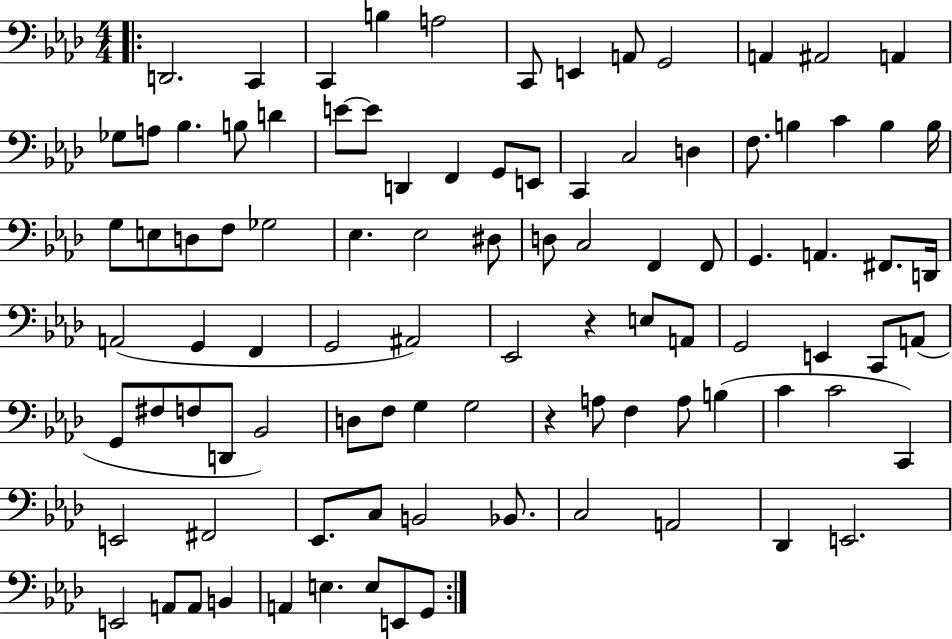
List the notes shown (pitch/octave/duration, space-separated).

D2/h. C2/q C2/q B3/q A3/h C2/e E2/q A2/e G2/h A2/q A#2/h A2/q Gb3/e A3/e Bb3/q. B3/e D4/q E4/e E4/e D2/q F2/q G2/e E2/e C2/q C3/h D3/q F3/e. B3/q C4/q B3/q B3/s G3/e E3/e D3/e F3/e Gb3/h Eb3/q. Eb3/h D#3/e D3/e C3/h F2/q F2/e G2/q. A2/q. F#2/e. D2/s A2/h G2/q F2/q G2/h A#2/h Eb2/h R/q E3/e A2/e G2/h E2/q C2/e A2/e G2/e F#3/e F3/e D2/e Bb2/h D3/e F3/e G3/q G3/h R/q A3/e F3/q A3/e B3/q C4/q C4/h C2/q E2/h F#2/h Eb2/e. C3/e B2/h Bb2/e. C3/h A2/h Db2/q E2/h. E2/h A2/e A2/e B2/q A2/q E3/q. E3/e E2/e G2/e